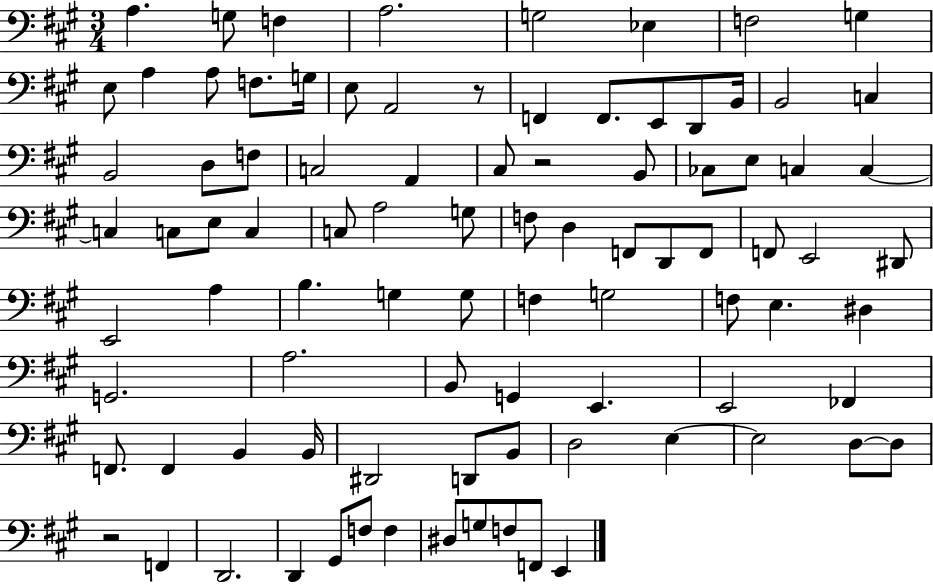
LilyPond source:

{
  \clef bass
  \numericTimeSignature
  \time 3/4
  \key a \major
  a4. g8 f4 | a2. | g2 ees4 | f2 g4 | \break e8 a4 a8 f8. g16 | e8 a,2 r8 | f,4 f,8. e,8 d,8 b,16 | b,2 c4 | \break b,2 d8 f8 | c2 a,4 | cis8 r2 b,8 | ces8 e8 c4 c4~ | \break c4 c8 e8 c4 | c8 a2 g8 | f8 d4 f,8 d,8 f,8 | f,8 e,2 dis,8 | \break e,2 a4 | b4. g4 g8 | f4 g2 | f8 e4. dis4 | \break g,2. | a2. | b,8 g,4 e,4. | e,2 fes,4 | \break f,8. f,4 b,4 b,16 | dis,2 d,8 b,8 | d2 e4~ | e2 d8~ d8 | \break r2 f,4 | d,2. | d,4 gis,8 f8 f4 | dis8 g8 f8 f,8 e,4 | \break \bar "|."
}